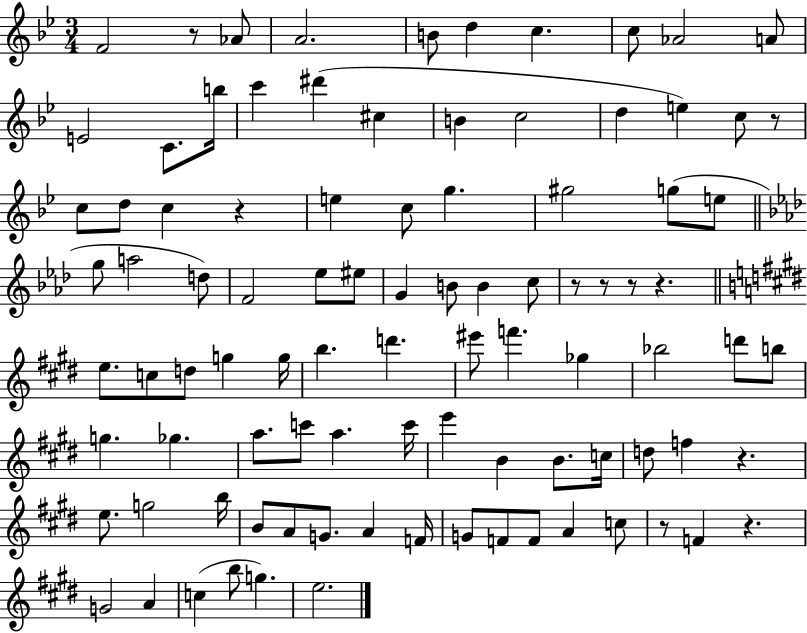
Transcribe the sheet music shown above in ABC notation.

X:1
T:
M:3/4
L:1/8
K:Bb
F4 z _A | A6 | =B d2 c3 | c _A4 =A |
=E4 C3/2 =b/2 | c'2 (^d'2 ^c2 | =B2 c4 | d2 =e2) c z |
c d c2 z2 | =e2 c g3 | ^g4 (=g =e ||
K:Ab
g =a4 =d) | F4 e ^e | G2 =B =B2 c | z z z z3 ||
K:E
e3/2 =c =d =g2 =g/2 | b3 =d'3 | ^e' =f'3 _g2 | _b4 =d' =b |
=g3 _g3 | a3/2 =c' a3 =c'/2 | e'2 B2 B3/2 =c/2 | =d =f2 z3 |
e3/2 =g4 b/2 | B A =G3/2 A2 =F/2 | =G =F =F A2 =c | z =F2 z3 |
=G4 A2 | (=c2 b =g3) | e6 |]